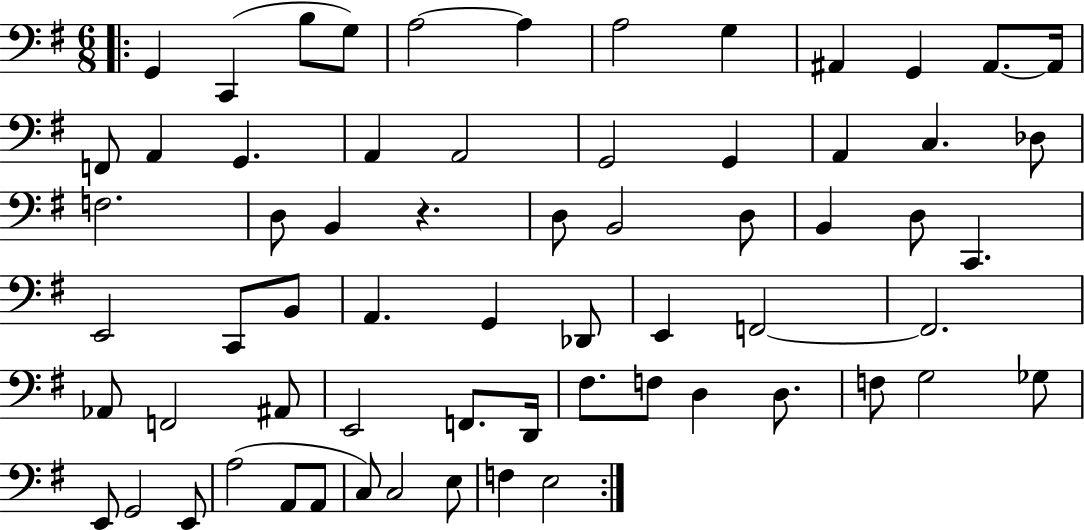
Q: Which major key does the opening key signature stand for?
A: G major